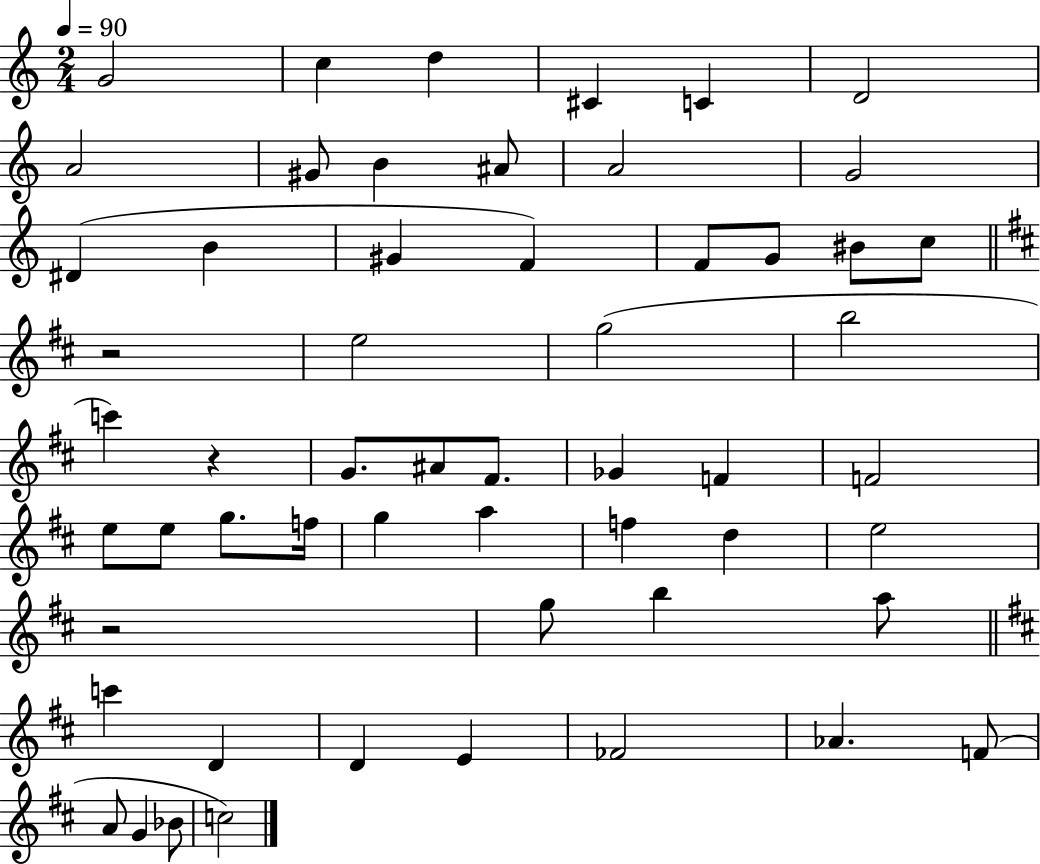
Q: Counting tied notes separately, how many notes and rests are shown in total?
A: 56